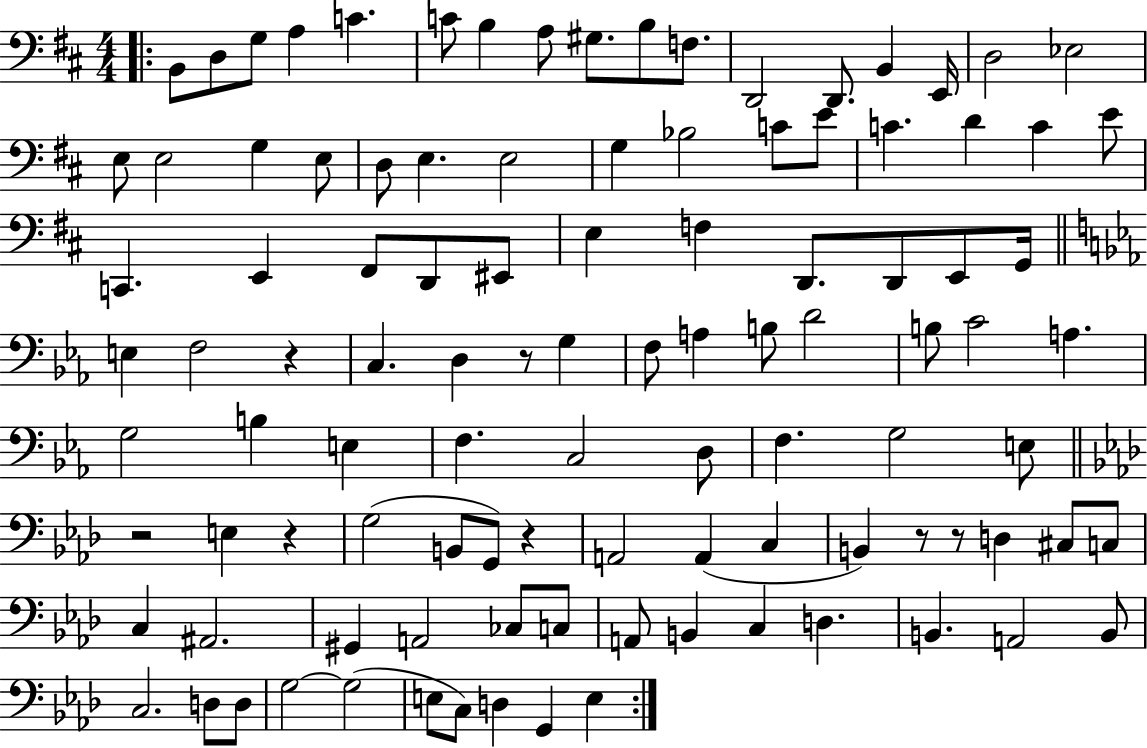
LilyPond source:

{
  \clef bass
  \numericTimeSignature
  \time 4/4
  \key d \major
  \repeat volta 2 { \bar ".|:" b,8 d8 g8 a4 c'4. | c'8 b4 a8 gis8. b8 f8. | d,2 d,8. b,4 e,16 | d2 ees2 | \break e8 e2 g4 e8 | d8 e4. e2 | g4 bes2 c'8 e'8 | c'4. d'4 c'4 e'8 | \break c,4. e,4 fis,8 d,8 eis,8 | e4 f4 d,8. d,8 e,8 g,16 | \bar "||" \break \key ees \major e4 f2 r4 | c4. d4 r8 g4 | f8 a4 b8 d'2 | b8 c'2 a4. | \break g2 b4 e4 | f4. c2 d8 | f4. g2 e8 | \bar "||" \break \key aes \major r2 e4 r4 | g2( b,8 g,8) r4 | a,2 a,4( c4 | b,4) r8 r8 d4 cis8 c8 | \break c4 ais,2. | gis,4 a,2 ces8 c8 | a,8 b,4 c4 d4. | b,4. a,2 b,8 | \break c2. d8 d8 | g2~ g2( | e8 c8) d4 g,4 e4 | }
}